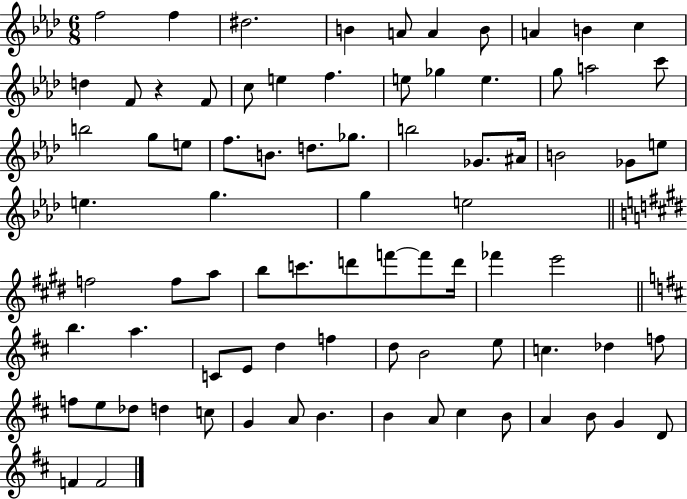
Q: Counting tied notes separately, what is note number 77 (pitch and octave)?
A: G4